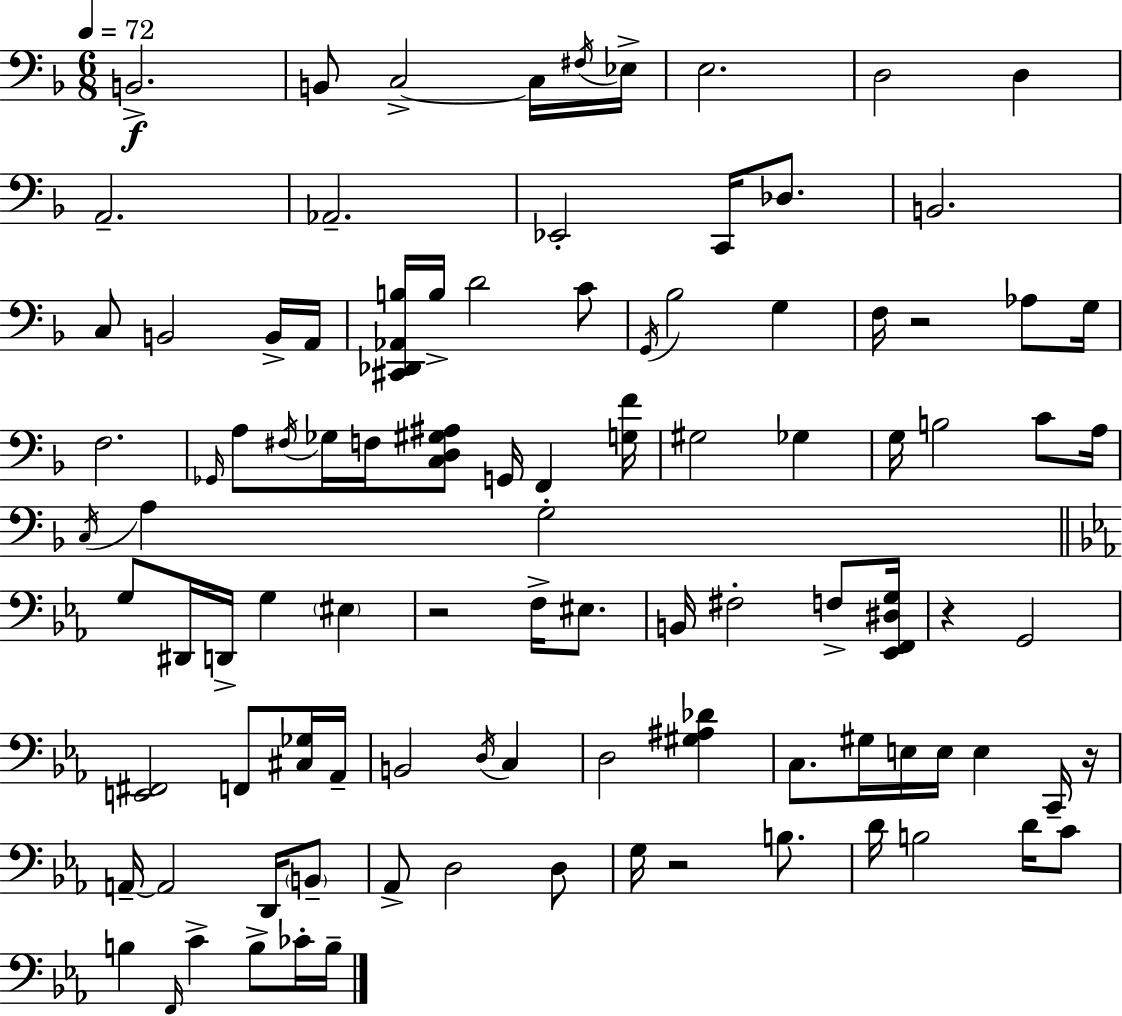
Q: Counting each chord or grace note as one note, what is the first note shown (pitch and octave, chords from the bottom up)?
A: B2